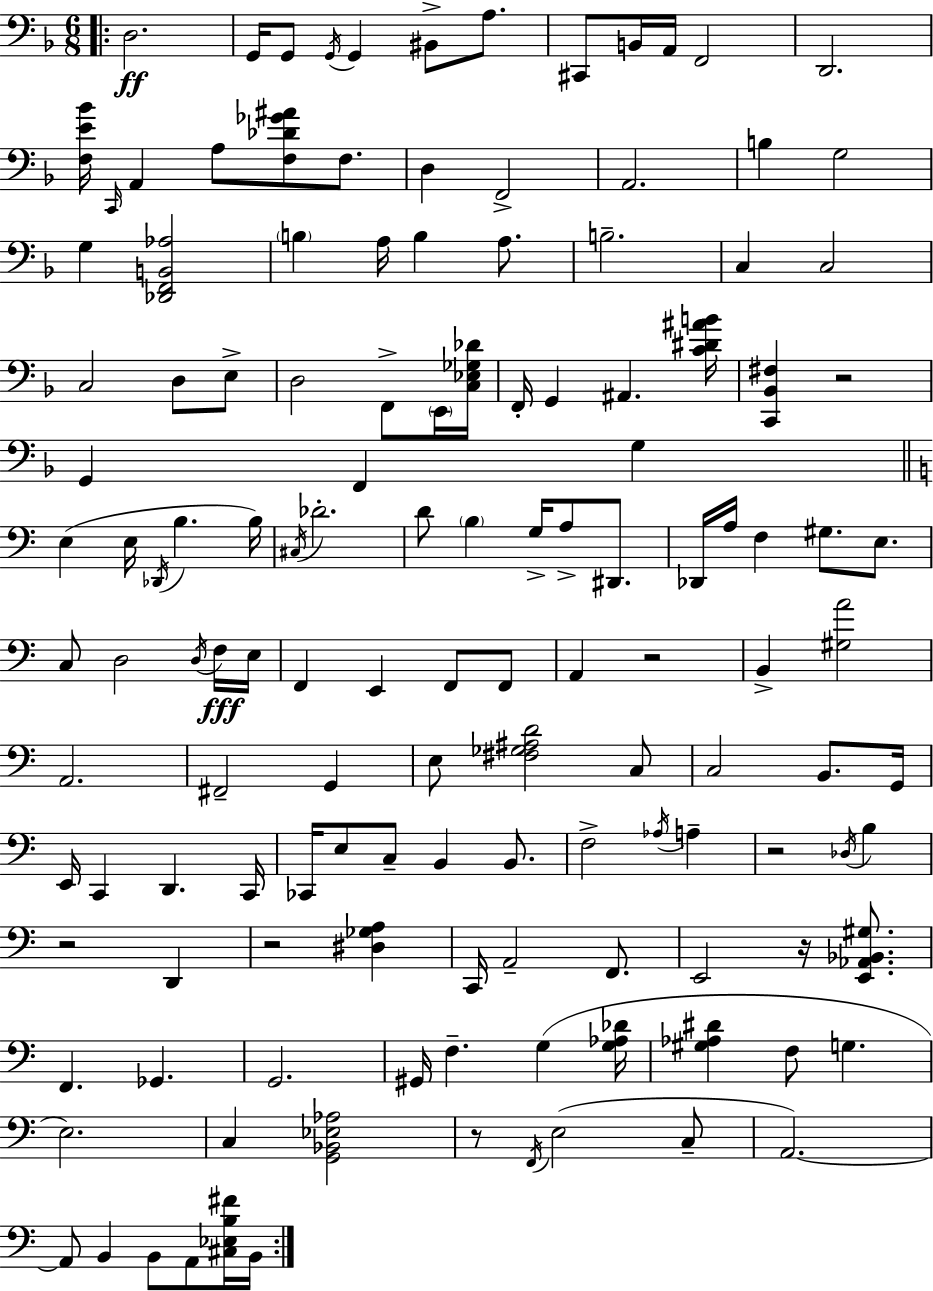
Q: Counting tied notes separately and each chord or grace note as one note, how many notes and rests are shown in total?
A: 136